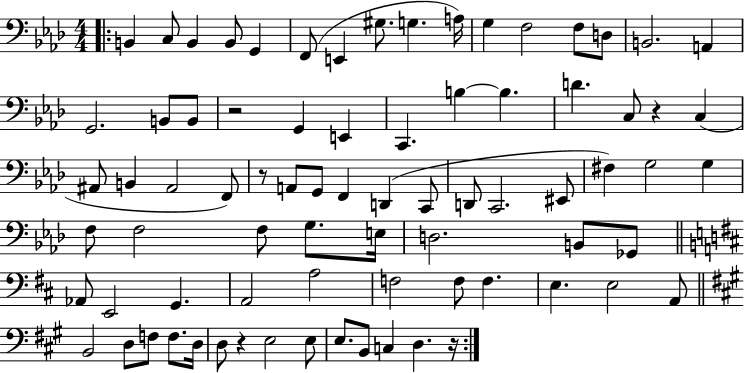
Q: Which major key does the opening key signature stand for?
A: Ab major